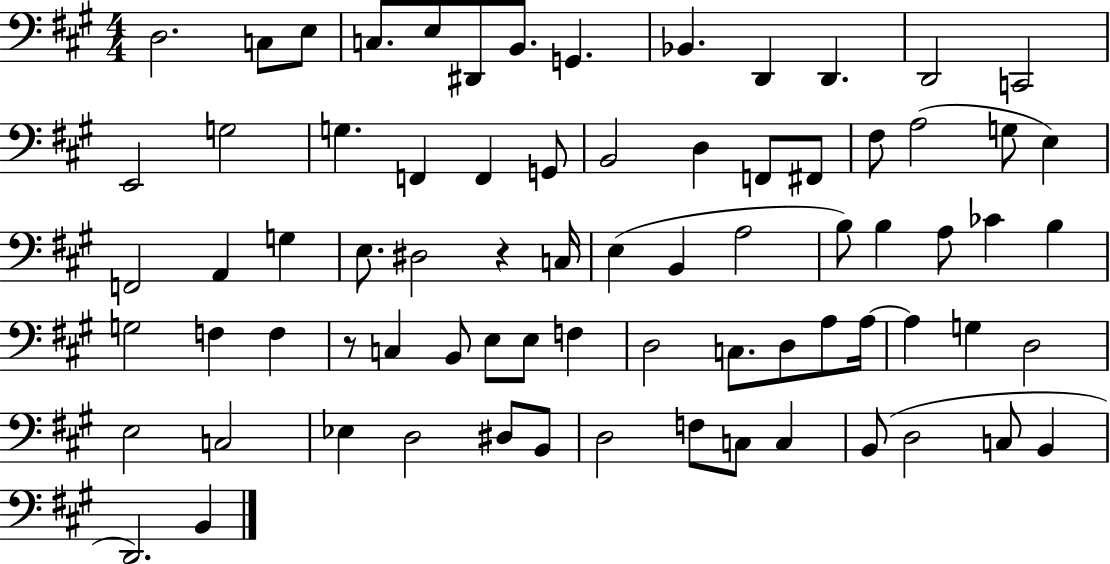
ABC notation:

X:1
T:
M:4/4
L:1/8
K:A clef=bass
D,6 =C, E, | =C,3/2 E, ^D,, B,,3/2 =G,,3 | _B,,3 D,,2 D,,3 | D,,4 =C,,4 |
E,,4 =G,4 | =G,3 =F,,2 =F,,2 =G,, | B,,4 D,2 =F,, ^F,, | F, (A,4 =G, E,2) |
=F,,4 A,,2 =G,2 | E,3/2 ^D,4 z2 =C,/2 | (E,2 B,,2 A,4 | B,) B,2 A, _C2 B,2 |
=G,4 =F,2 =F,2 | z =C,2 B,, E, E, =F,2 | D,4 =C,3/2 D, A, A,/2- | A,2 =G,2 D,4 |
E,4 =C,4 | _E,2 D,4 ^D, B,, | D,4 =F, =C, =C,2 | (B,, D,4 =C, B,,2 |
D,,6) B,,2 |]